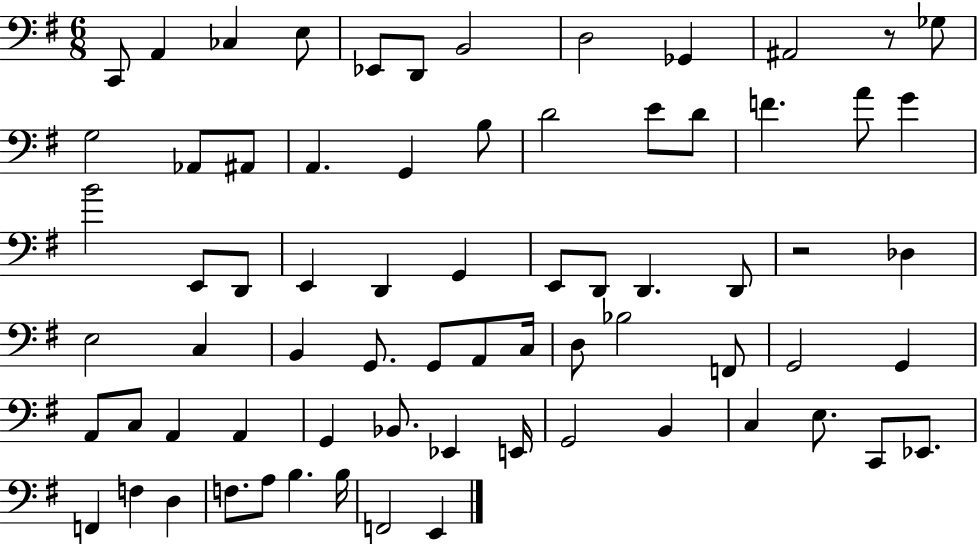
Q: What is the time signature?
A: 6/8